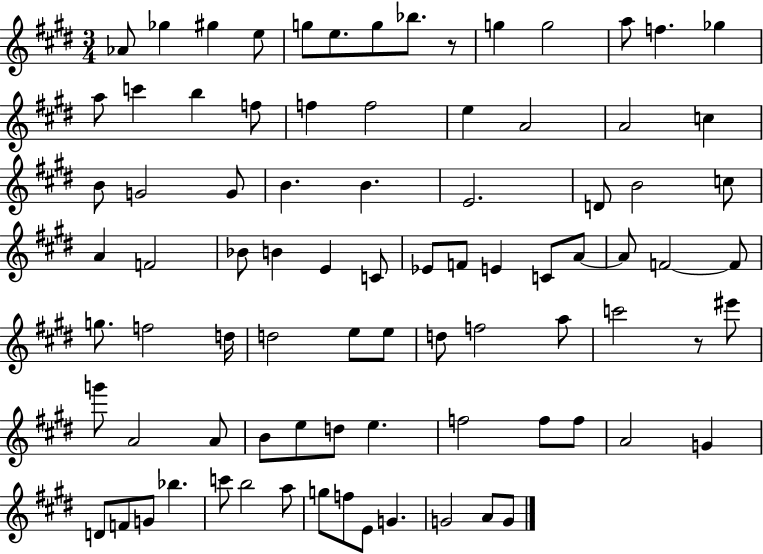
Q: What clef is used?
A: treble